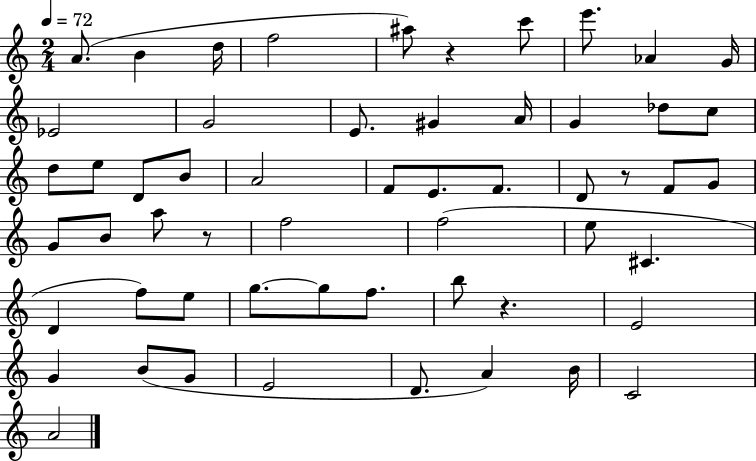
{
  \clef treble
  \numericTimeSignature
  \time 2/4
  \key c \major
  \tempo 4 = 72
  a'8.( b'4 d''16 | f''2 | ais''8) r4 c'''8 | e'''8. aes'4 g'16 | \break ees'2 | g'2 | e'8. gis'4 a'16 | g'4 des''8 c''8 | \break d''8 e''8 d'8 b'8 | a'2 | f'8 e'8. f'8. | d'8 r8 f'8 g'8 | \break g'8 b'8 a''8 r8 | f''2 | f''2( | e''8 cis'4. | \break d'4 f''8) e''8 | g''8.~ g''8 f''8. | b''8 r4. | e'2 | \break g'4 b'8( g'8 | e'2 | d'8. a'4) b'16 | c'2 | \break a'2 | \bar "|."
}